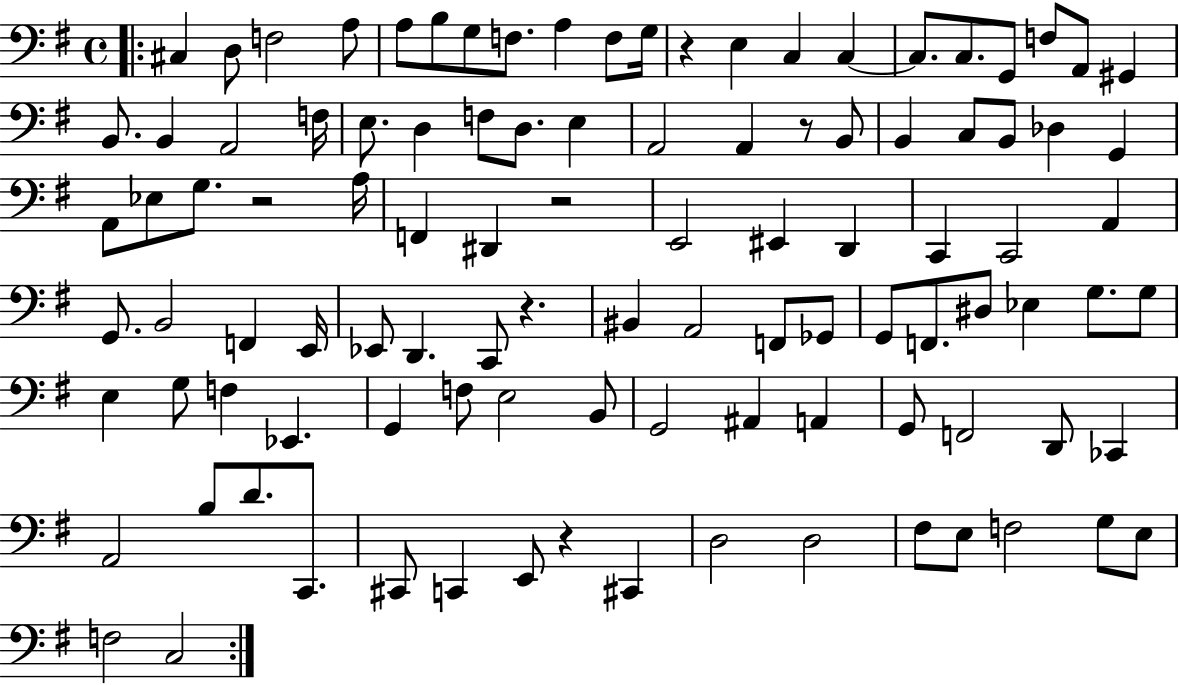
{
  \clef bass
  \time 4/4
  \defaultTimeSignature
  \key g \major
  \repeat volta 2 { \bar ".|:" cis4 d8 f2 a8 | a8 b8 g8 f8. a4 f8 g16 | r4 e4 c4 c4~ | c8. c8. g,8 f8 a,8 gis,4 | \break b,8. b,4 a,2 f16 | e8. d4 f8 d8. e4 | a,2 a,4 r8 b,8 | b,4 c8 b,8 des4 g,4 | \break a,8 ees8 g8. r2 a16 | f,4 dis,4 r2 | e,2 eis,4 d,4 | c,4 c,2 a,4 | \break g,8. b,2 f,4 e,16 | ees,8 d,4. c,8 r4. | bis,4 a,2 f,8 ges,8 | g,8 f,8. dis8 ees4 g8. g8 | \break e4 g8 f4 ees,4. | g,4 f8 e2 b,8 | g,2 ais,4 a,4 | g,8 f,2 d,8 ces,4 | \break a,2 b8 d'8. c,8. | cis,8 c,4 e,8 r4 cis,4 | d2 d2 | fis8 e8 f2 g8 e8 | \break f2 c2 | }
}